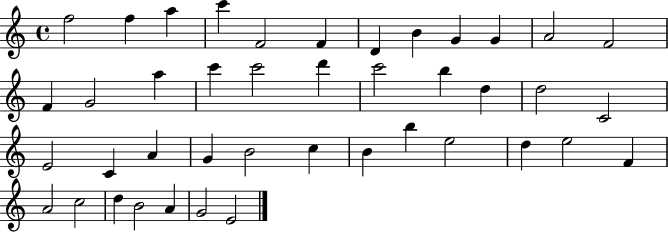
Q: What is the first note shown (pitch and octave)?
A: F5